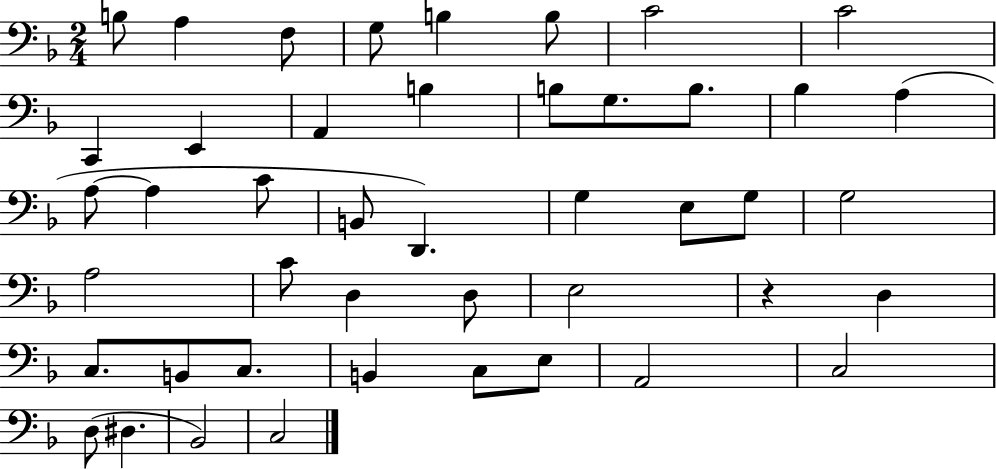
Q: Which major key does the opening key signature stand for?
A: F major